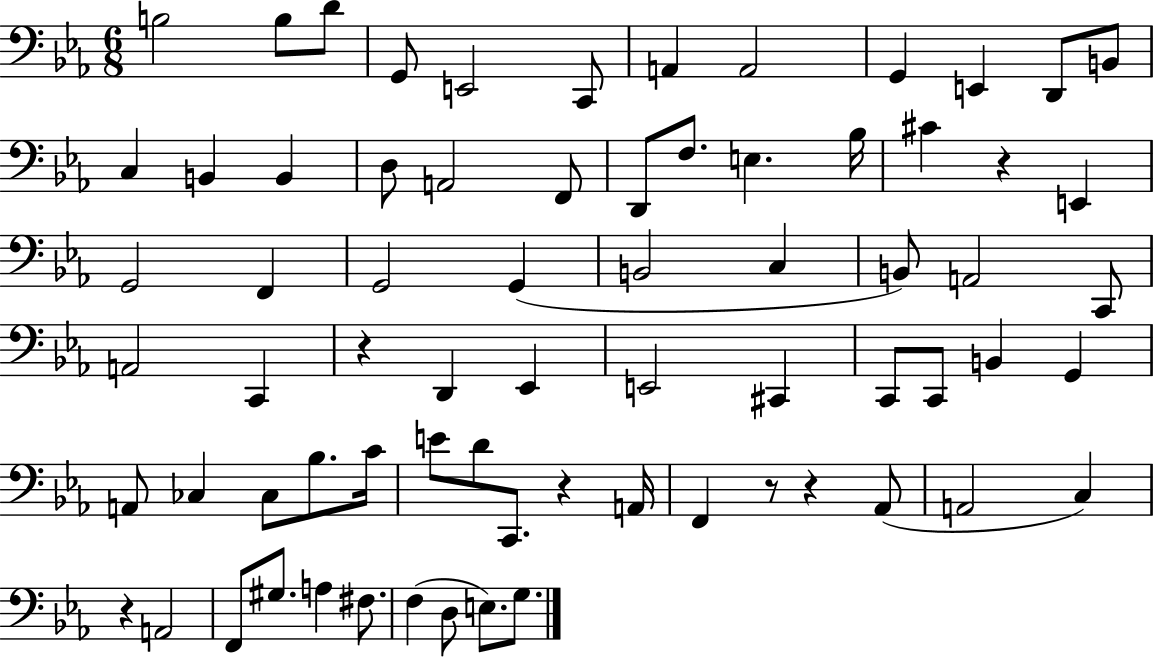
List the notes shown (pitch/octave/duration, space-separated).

B3/h B3/e D4/e G2/e E2/h C2/e A2/q A2/h G2/q E2/q D2/e B2/e C3/q B2/q B2/q D3/e A2/h F2/e D2/e F3/e. E3/q. Bb3/s C#4/q R/q E2/q G2/h F2/q G2/h G2/q B2/h C3/q B2/e A2/h C2/e A2/h C2/q R/q D2/q Eb2/q E2/h C#2/q C2/e C2/e B2/q G2/q A2/e Cb3/q Cb3/e Bb3/e. C4/s E4/e D4/e C2/e. R/q A2/s F2/q R/e R/q Ab2/e A2/h C3/q R/q A2/h F2/e G#3/e. A3/q F#3/e. F3/q D3/e E3/e. G3/e.